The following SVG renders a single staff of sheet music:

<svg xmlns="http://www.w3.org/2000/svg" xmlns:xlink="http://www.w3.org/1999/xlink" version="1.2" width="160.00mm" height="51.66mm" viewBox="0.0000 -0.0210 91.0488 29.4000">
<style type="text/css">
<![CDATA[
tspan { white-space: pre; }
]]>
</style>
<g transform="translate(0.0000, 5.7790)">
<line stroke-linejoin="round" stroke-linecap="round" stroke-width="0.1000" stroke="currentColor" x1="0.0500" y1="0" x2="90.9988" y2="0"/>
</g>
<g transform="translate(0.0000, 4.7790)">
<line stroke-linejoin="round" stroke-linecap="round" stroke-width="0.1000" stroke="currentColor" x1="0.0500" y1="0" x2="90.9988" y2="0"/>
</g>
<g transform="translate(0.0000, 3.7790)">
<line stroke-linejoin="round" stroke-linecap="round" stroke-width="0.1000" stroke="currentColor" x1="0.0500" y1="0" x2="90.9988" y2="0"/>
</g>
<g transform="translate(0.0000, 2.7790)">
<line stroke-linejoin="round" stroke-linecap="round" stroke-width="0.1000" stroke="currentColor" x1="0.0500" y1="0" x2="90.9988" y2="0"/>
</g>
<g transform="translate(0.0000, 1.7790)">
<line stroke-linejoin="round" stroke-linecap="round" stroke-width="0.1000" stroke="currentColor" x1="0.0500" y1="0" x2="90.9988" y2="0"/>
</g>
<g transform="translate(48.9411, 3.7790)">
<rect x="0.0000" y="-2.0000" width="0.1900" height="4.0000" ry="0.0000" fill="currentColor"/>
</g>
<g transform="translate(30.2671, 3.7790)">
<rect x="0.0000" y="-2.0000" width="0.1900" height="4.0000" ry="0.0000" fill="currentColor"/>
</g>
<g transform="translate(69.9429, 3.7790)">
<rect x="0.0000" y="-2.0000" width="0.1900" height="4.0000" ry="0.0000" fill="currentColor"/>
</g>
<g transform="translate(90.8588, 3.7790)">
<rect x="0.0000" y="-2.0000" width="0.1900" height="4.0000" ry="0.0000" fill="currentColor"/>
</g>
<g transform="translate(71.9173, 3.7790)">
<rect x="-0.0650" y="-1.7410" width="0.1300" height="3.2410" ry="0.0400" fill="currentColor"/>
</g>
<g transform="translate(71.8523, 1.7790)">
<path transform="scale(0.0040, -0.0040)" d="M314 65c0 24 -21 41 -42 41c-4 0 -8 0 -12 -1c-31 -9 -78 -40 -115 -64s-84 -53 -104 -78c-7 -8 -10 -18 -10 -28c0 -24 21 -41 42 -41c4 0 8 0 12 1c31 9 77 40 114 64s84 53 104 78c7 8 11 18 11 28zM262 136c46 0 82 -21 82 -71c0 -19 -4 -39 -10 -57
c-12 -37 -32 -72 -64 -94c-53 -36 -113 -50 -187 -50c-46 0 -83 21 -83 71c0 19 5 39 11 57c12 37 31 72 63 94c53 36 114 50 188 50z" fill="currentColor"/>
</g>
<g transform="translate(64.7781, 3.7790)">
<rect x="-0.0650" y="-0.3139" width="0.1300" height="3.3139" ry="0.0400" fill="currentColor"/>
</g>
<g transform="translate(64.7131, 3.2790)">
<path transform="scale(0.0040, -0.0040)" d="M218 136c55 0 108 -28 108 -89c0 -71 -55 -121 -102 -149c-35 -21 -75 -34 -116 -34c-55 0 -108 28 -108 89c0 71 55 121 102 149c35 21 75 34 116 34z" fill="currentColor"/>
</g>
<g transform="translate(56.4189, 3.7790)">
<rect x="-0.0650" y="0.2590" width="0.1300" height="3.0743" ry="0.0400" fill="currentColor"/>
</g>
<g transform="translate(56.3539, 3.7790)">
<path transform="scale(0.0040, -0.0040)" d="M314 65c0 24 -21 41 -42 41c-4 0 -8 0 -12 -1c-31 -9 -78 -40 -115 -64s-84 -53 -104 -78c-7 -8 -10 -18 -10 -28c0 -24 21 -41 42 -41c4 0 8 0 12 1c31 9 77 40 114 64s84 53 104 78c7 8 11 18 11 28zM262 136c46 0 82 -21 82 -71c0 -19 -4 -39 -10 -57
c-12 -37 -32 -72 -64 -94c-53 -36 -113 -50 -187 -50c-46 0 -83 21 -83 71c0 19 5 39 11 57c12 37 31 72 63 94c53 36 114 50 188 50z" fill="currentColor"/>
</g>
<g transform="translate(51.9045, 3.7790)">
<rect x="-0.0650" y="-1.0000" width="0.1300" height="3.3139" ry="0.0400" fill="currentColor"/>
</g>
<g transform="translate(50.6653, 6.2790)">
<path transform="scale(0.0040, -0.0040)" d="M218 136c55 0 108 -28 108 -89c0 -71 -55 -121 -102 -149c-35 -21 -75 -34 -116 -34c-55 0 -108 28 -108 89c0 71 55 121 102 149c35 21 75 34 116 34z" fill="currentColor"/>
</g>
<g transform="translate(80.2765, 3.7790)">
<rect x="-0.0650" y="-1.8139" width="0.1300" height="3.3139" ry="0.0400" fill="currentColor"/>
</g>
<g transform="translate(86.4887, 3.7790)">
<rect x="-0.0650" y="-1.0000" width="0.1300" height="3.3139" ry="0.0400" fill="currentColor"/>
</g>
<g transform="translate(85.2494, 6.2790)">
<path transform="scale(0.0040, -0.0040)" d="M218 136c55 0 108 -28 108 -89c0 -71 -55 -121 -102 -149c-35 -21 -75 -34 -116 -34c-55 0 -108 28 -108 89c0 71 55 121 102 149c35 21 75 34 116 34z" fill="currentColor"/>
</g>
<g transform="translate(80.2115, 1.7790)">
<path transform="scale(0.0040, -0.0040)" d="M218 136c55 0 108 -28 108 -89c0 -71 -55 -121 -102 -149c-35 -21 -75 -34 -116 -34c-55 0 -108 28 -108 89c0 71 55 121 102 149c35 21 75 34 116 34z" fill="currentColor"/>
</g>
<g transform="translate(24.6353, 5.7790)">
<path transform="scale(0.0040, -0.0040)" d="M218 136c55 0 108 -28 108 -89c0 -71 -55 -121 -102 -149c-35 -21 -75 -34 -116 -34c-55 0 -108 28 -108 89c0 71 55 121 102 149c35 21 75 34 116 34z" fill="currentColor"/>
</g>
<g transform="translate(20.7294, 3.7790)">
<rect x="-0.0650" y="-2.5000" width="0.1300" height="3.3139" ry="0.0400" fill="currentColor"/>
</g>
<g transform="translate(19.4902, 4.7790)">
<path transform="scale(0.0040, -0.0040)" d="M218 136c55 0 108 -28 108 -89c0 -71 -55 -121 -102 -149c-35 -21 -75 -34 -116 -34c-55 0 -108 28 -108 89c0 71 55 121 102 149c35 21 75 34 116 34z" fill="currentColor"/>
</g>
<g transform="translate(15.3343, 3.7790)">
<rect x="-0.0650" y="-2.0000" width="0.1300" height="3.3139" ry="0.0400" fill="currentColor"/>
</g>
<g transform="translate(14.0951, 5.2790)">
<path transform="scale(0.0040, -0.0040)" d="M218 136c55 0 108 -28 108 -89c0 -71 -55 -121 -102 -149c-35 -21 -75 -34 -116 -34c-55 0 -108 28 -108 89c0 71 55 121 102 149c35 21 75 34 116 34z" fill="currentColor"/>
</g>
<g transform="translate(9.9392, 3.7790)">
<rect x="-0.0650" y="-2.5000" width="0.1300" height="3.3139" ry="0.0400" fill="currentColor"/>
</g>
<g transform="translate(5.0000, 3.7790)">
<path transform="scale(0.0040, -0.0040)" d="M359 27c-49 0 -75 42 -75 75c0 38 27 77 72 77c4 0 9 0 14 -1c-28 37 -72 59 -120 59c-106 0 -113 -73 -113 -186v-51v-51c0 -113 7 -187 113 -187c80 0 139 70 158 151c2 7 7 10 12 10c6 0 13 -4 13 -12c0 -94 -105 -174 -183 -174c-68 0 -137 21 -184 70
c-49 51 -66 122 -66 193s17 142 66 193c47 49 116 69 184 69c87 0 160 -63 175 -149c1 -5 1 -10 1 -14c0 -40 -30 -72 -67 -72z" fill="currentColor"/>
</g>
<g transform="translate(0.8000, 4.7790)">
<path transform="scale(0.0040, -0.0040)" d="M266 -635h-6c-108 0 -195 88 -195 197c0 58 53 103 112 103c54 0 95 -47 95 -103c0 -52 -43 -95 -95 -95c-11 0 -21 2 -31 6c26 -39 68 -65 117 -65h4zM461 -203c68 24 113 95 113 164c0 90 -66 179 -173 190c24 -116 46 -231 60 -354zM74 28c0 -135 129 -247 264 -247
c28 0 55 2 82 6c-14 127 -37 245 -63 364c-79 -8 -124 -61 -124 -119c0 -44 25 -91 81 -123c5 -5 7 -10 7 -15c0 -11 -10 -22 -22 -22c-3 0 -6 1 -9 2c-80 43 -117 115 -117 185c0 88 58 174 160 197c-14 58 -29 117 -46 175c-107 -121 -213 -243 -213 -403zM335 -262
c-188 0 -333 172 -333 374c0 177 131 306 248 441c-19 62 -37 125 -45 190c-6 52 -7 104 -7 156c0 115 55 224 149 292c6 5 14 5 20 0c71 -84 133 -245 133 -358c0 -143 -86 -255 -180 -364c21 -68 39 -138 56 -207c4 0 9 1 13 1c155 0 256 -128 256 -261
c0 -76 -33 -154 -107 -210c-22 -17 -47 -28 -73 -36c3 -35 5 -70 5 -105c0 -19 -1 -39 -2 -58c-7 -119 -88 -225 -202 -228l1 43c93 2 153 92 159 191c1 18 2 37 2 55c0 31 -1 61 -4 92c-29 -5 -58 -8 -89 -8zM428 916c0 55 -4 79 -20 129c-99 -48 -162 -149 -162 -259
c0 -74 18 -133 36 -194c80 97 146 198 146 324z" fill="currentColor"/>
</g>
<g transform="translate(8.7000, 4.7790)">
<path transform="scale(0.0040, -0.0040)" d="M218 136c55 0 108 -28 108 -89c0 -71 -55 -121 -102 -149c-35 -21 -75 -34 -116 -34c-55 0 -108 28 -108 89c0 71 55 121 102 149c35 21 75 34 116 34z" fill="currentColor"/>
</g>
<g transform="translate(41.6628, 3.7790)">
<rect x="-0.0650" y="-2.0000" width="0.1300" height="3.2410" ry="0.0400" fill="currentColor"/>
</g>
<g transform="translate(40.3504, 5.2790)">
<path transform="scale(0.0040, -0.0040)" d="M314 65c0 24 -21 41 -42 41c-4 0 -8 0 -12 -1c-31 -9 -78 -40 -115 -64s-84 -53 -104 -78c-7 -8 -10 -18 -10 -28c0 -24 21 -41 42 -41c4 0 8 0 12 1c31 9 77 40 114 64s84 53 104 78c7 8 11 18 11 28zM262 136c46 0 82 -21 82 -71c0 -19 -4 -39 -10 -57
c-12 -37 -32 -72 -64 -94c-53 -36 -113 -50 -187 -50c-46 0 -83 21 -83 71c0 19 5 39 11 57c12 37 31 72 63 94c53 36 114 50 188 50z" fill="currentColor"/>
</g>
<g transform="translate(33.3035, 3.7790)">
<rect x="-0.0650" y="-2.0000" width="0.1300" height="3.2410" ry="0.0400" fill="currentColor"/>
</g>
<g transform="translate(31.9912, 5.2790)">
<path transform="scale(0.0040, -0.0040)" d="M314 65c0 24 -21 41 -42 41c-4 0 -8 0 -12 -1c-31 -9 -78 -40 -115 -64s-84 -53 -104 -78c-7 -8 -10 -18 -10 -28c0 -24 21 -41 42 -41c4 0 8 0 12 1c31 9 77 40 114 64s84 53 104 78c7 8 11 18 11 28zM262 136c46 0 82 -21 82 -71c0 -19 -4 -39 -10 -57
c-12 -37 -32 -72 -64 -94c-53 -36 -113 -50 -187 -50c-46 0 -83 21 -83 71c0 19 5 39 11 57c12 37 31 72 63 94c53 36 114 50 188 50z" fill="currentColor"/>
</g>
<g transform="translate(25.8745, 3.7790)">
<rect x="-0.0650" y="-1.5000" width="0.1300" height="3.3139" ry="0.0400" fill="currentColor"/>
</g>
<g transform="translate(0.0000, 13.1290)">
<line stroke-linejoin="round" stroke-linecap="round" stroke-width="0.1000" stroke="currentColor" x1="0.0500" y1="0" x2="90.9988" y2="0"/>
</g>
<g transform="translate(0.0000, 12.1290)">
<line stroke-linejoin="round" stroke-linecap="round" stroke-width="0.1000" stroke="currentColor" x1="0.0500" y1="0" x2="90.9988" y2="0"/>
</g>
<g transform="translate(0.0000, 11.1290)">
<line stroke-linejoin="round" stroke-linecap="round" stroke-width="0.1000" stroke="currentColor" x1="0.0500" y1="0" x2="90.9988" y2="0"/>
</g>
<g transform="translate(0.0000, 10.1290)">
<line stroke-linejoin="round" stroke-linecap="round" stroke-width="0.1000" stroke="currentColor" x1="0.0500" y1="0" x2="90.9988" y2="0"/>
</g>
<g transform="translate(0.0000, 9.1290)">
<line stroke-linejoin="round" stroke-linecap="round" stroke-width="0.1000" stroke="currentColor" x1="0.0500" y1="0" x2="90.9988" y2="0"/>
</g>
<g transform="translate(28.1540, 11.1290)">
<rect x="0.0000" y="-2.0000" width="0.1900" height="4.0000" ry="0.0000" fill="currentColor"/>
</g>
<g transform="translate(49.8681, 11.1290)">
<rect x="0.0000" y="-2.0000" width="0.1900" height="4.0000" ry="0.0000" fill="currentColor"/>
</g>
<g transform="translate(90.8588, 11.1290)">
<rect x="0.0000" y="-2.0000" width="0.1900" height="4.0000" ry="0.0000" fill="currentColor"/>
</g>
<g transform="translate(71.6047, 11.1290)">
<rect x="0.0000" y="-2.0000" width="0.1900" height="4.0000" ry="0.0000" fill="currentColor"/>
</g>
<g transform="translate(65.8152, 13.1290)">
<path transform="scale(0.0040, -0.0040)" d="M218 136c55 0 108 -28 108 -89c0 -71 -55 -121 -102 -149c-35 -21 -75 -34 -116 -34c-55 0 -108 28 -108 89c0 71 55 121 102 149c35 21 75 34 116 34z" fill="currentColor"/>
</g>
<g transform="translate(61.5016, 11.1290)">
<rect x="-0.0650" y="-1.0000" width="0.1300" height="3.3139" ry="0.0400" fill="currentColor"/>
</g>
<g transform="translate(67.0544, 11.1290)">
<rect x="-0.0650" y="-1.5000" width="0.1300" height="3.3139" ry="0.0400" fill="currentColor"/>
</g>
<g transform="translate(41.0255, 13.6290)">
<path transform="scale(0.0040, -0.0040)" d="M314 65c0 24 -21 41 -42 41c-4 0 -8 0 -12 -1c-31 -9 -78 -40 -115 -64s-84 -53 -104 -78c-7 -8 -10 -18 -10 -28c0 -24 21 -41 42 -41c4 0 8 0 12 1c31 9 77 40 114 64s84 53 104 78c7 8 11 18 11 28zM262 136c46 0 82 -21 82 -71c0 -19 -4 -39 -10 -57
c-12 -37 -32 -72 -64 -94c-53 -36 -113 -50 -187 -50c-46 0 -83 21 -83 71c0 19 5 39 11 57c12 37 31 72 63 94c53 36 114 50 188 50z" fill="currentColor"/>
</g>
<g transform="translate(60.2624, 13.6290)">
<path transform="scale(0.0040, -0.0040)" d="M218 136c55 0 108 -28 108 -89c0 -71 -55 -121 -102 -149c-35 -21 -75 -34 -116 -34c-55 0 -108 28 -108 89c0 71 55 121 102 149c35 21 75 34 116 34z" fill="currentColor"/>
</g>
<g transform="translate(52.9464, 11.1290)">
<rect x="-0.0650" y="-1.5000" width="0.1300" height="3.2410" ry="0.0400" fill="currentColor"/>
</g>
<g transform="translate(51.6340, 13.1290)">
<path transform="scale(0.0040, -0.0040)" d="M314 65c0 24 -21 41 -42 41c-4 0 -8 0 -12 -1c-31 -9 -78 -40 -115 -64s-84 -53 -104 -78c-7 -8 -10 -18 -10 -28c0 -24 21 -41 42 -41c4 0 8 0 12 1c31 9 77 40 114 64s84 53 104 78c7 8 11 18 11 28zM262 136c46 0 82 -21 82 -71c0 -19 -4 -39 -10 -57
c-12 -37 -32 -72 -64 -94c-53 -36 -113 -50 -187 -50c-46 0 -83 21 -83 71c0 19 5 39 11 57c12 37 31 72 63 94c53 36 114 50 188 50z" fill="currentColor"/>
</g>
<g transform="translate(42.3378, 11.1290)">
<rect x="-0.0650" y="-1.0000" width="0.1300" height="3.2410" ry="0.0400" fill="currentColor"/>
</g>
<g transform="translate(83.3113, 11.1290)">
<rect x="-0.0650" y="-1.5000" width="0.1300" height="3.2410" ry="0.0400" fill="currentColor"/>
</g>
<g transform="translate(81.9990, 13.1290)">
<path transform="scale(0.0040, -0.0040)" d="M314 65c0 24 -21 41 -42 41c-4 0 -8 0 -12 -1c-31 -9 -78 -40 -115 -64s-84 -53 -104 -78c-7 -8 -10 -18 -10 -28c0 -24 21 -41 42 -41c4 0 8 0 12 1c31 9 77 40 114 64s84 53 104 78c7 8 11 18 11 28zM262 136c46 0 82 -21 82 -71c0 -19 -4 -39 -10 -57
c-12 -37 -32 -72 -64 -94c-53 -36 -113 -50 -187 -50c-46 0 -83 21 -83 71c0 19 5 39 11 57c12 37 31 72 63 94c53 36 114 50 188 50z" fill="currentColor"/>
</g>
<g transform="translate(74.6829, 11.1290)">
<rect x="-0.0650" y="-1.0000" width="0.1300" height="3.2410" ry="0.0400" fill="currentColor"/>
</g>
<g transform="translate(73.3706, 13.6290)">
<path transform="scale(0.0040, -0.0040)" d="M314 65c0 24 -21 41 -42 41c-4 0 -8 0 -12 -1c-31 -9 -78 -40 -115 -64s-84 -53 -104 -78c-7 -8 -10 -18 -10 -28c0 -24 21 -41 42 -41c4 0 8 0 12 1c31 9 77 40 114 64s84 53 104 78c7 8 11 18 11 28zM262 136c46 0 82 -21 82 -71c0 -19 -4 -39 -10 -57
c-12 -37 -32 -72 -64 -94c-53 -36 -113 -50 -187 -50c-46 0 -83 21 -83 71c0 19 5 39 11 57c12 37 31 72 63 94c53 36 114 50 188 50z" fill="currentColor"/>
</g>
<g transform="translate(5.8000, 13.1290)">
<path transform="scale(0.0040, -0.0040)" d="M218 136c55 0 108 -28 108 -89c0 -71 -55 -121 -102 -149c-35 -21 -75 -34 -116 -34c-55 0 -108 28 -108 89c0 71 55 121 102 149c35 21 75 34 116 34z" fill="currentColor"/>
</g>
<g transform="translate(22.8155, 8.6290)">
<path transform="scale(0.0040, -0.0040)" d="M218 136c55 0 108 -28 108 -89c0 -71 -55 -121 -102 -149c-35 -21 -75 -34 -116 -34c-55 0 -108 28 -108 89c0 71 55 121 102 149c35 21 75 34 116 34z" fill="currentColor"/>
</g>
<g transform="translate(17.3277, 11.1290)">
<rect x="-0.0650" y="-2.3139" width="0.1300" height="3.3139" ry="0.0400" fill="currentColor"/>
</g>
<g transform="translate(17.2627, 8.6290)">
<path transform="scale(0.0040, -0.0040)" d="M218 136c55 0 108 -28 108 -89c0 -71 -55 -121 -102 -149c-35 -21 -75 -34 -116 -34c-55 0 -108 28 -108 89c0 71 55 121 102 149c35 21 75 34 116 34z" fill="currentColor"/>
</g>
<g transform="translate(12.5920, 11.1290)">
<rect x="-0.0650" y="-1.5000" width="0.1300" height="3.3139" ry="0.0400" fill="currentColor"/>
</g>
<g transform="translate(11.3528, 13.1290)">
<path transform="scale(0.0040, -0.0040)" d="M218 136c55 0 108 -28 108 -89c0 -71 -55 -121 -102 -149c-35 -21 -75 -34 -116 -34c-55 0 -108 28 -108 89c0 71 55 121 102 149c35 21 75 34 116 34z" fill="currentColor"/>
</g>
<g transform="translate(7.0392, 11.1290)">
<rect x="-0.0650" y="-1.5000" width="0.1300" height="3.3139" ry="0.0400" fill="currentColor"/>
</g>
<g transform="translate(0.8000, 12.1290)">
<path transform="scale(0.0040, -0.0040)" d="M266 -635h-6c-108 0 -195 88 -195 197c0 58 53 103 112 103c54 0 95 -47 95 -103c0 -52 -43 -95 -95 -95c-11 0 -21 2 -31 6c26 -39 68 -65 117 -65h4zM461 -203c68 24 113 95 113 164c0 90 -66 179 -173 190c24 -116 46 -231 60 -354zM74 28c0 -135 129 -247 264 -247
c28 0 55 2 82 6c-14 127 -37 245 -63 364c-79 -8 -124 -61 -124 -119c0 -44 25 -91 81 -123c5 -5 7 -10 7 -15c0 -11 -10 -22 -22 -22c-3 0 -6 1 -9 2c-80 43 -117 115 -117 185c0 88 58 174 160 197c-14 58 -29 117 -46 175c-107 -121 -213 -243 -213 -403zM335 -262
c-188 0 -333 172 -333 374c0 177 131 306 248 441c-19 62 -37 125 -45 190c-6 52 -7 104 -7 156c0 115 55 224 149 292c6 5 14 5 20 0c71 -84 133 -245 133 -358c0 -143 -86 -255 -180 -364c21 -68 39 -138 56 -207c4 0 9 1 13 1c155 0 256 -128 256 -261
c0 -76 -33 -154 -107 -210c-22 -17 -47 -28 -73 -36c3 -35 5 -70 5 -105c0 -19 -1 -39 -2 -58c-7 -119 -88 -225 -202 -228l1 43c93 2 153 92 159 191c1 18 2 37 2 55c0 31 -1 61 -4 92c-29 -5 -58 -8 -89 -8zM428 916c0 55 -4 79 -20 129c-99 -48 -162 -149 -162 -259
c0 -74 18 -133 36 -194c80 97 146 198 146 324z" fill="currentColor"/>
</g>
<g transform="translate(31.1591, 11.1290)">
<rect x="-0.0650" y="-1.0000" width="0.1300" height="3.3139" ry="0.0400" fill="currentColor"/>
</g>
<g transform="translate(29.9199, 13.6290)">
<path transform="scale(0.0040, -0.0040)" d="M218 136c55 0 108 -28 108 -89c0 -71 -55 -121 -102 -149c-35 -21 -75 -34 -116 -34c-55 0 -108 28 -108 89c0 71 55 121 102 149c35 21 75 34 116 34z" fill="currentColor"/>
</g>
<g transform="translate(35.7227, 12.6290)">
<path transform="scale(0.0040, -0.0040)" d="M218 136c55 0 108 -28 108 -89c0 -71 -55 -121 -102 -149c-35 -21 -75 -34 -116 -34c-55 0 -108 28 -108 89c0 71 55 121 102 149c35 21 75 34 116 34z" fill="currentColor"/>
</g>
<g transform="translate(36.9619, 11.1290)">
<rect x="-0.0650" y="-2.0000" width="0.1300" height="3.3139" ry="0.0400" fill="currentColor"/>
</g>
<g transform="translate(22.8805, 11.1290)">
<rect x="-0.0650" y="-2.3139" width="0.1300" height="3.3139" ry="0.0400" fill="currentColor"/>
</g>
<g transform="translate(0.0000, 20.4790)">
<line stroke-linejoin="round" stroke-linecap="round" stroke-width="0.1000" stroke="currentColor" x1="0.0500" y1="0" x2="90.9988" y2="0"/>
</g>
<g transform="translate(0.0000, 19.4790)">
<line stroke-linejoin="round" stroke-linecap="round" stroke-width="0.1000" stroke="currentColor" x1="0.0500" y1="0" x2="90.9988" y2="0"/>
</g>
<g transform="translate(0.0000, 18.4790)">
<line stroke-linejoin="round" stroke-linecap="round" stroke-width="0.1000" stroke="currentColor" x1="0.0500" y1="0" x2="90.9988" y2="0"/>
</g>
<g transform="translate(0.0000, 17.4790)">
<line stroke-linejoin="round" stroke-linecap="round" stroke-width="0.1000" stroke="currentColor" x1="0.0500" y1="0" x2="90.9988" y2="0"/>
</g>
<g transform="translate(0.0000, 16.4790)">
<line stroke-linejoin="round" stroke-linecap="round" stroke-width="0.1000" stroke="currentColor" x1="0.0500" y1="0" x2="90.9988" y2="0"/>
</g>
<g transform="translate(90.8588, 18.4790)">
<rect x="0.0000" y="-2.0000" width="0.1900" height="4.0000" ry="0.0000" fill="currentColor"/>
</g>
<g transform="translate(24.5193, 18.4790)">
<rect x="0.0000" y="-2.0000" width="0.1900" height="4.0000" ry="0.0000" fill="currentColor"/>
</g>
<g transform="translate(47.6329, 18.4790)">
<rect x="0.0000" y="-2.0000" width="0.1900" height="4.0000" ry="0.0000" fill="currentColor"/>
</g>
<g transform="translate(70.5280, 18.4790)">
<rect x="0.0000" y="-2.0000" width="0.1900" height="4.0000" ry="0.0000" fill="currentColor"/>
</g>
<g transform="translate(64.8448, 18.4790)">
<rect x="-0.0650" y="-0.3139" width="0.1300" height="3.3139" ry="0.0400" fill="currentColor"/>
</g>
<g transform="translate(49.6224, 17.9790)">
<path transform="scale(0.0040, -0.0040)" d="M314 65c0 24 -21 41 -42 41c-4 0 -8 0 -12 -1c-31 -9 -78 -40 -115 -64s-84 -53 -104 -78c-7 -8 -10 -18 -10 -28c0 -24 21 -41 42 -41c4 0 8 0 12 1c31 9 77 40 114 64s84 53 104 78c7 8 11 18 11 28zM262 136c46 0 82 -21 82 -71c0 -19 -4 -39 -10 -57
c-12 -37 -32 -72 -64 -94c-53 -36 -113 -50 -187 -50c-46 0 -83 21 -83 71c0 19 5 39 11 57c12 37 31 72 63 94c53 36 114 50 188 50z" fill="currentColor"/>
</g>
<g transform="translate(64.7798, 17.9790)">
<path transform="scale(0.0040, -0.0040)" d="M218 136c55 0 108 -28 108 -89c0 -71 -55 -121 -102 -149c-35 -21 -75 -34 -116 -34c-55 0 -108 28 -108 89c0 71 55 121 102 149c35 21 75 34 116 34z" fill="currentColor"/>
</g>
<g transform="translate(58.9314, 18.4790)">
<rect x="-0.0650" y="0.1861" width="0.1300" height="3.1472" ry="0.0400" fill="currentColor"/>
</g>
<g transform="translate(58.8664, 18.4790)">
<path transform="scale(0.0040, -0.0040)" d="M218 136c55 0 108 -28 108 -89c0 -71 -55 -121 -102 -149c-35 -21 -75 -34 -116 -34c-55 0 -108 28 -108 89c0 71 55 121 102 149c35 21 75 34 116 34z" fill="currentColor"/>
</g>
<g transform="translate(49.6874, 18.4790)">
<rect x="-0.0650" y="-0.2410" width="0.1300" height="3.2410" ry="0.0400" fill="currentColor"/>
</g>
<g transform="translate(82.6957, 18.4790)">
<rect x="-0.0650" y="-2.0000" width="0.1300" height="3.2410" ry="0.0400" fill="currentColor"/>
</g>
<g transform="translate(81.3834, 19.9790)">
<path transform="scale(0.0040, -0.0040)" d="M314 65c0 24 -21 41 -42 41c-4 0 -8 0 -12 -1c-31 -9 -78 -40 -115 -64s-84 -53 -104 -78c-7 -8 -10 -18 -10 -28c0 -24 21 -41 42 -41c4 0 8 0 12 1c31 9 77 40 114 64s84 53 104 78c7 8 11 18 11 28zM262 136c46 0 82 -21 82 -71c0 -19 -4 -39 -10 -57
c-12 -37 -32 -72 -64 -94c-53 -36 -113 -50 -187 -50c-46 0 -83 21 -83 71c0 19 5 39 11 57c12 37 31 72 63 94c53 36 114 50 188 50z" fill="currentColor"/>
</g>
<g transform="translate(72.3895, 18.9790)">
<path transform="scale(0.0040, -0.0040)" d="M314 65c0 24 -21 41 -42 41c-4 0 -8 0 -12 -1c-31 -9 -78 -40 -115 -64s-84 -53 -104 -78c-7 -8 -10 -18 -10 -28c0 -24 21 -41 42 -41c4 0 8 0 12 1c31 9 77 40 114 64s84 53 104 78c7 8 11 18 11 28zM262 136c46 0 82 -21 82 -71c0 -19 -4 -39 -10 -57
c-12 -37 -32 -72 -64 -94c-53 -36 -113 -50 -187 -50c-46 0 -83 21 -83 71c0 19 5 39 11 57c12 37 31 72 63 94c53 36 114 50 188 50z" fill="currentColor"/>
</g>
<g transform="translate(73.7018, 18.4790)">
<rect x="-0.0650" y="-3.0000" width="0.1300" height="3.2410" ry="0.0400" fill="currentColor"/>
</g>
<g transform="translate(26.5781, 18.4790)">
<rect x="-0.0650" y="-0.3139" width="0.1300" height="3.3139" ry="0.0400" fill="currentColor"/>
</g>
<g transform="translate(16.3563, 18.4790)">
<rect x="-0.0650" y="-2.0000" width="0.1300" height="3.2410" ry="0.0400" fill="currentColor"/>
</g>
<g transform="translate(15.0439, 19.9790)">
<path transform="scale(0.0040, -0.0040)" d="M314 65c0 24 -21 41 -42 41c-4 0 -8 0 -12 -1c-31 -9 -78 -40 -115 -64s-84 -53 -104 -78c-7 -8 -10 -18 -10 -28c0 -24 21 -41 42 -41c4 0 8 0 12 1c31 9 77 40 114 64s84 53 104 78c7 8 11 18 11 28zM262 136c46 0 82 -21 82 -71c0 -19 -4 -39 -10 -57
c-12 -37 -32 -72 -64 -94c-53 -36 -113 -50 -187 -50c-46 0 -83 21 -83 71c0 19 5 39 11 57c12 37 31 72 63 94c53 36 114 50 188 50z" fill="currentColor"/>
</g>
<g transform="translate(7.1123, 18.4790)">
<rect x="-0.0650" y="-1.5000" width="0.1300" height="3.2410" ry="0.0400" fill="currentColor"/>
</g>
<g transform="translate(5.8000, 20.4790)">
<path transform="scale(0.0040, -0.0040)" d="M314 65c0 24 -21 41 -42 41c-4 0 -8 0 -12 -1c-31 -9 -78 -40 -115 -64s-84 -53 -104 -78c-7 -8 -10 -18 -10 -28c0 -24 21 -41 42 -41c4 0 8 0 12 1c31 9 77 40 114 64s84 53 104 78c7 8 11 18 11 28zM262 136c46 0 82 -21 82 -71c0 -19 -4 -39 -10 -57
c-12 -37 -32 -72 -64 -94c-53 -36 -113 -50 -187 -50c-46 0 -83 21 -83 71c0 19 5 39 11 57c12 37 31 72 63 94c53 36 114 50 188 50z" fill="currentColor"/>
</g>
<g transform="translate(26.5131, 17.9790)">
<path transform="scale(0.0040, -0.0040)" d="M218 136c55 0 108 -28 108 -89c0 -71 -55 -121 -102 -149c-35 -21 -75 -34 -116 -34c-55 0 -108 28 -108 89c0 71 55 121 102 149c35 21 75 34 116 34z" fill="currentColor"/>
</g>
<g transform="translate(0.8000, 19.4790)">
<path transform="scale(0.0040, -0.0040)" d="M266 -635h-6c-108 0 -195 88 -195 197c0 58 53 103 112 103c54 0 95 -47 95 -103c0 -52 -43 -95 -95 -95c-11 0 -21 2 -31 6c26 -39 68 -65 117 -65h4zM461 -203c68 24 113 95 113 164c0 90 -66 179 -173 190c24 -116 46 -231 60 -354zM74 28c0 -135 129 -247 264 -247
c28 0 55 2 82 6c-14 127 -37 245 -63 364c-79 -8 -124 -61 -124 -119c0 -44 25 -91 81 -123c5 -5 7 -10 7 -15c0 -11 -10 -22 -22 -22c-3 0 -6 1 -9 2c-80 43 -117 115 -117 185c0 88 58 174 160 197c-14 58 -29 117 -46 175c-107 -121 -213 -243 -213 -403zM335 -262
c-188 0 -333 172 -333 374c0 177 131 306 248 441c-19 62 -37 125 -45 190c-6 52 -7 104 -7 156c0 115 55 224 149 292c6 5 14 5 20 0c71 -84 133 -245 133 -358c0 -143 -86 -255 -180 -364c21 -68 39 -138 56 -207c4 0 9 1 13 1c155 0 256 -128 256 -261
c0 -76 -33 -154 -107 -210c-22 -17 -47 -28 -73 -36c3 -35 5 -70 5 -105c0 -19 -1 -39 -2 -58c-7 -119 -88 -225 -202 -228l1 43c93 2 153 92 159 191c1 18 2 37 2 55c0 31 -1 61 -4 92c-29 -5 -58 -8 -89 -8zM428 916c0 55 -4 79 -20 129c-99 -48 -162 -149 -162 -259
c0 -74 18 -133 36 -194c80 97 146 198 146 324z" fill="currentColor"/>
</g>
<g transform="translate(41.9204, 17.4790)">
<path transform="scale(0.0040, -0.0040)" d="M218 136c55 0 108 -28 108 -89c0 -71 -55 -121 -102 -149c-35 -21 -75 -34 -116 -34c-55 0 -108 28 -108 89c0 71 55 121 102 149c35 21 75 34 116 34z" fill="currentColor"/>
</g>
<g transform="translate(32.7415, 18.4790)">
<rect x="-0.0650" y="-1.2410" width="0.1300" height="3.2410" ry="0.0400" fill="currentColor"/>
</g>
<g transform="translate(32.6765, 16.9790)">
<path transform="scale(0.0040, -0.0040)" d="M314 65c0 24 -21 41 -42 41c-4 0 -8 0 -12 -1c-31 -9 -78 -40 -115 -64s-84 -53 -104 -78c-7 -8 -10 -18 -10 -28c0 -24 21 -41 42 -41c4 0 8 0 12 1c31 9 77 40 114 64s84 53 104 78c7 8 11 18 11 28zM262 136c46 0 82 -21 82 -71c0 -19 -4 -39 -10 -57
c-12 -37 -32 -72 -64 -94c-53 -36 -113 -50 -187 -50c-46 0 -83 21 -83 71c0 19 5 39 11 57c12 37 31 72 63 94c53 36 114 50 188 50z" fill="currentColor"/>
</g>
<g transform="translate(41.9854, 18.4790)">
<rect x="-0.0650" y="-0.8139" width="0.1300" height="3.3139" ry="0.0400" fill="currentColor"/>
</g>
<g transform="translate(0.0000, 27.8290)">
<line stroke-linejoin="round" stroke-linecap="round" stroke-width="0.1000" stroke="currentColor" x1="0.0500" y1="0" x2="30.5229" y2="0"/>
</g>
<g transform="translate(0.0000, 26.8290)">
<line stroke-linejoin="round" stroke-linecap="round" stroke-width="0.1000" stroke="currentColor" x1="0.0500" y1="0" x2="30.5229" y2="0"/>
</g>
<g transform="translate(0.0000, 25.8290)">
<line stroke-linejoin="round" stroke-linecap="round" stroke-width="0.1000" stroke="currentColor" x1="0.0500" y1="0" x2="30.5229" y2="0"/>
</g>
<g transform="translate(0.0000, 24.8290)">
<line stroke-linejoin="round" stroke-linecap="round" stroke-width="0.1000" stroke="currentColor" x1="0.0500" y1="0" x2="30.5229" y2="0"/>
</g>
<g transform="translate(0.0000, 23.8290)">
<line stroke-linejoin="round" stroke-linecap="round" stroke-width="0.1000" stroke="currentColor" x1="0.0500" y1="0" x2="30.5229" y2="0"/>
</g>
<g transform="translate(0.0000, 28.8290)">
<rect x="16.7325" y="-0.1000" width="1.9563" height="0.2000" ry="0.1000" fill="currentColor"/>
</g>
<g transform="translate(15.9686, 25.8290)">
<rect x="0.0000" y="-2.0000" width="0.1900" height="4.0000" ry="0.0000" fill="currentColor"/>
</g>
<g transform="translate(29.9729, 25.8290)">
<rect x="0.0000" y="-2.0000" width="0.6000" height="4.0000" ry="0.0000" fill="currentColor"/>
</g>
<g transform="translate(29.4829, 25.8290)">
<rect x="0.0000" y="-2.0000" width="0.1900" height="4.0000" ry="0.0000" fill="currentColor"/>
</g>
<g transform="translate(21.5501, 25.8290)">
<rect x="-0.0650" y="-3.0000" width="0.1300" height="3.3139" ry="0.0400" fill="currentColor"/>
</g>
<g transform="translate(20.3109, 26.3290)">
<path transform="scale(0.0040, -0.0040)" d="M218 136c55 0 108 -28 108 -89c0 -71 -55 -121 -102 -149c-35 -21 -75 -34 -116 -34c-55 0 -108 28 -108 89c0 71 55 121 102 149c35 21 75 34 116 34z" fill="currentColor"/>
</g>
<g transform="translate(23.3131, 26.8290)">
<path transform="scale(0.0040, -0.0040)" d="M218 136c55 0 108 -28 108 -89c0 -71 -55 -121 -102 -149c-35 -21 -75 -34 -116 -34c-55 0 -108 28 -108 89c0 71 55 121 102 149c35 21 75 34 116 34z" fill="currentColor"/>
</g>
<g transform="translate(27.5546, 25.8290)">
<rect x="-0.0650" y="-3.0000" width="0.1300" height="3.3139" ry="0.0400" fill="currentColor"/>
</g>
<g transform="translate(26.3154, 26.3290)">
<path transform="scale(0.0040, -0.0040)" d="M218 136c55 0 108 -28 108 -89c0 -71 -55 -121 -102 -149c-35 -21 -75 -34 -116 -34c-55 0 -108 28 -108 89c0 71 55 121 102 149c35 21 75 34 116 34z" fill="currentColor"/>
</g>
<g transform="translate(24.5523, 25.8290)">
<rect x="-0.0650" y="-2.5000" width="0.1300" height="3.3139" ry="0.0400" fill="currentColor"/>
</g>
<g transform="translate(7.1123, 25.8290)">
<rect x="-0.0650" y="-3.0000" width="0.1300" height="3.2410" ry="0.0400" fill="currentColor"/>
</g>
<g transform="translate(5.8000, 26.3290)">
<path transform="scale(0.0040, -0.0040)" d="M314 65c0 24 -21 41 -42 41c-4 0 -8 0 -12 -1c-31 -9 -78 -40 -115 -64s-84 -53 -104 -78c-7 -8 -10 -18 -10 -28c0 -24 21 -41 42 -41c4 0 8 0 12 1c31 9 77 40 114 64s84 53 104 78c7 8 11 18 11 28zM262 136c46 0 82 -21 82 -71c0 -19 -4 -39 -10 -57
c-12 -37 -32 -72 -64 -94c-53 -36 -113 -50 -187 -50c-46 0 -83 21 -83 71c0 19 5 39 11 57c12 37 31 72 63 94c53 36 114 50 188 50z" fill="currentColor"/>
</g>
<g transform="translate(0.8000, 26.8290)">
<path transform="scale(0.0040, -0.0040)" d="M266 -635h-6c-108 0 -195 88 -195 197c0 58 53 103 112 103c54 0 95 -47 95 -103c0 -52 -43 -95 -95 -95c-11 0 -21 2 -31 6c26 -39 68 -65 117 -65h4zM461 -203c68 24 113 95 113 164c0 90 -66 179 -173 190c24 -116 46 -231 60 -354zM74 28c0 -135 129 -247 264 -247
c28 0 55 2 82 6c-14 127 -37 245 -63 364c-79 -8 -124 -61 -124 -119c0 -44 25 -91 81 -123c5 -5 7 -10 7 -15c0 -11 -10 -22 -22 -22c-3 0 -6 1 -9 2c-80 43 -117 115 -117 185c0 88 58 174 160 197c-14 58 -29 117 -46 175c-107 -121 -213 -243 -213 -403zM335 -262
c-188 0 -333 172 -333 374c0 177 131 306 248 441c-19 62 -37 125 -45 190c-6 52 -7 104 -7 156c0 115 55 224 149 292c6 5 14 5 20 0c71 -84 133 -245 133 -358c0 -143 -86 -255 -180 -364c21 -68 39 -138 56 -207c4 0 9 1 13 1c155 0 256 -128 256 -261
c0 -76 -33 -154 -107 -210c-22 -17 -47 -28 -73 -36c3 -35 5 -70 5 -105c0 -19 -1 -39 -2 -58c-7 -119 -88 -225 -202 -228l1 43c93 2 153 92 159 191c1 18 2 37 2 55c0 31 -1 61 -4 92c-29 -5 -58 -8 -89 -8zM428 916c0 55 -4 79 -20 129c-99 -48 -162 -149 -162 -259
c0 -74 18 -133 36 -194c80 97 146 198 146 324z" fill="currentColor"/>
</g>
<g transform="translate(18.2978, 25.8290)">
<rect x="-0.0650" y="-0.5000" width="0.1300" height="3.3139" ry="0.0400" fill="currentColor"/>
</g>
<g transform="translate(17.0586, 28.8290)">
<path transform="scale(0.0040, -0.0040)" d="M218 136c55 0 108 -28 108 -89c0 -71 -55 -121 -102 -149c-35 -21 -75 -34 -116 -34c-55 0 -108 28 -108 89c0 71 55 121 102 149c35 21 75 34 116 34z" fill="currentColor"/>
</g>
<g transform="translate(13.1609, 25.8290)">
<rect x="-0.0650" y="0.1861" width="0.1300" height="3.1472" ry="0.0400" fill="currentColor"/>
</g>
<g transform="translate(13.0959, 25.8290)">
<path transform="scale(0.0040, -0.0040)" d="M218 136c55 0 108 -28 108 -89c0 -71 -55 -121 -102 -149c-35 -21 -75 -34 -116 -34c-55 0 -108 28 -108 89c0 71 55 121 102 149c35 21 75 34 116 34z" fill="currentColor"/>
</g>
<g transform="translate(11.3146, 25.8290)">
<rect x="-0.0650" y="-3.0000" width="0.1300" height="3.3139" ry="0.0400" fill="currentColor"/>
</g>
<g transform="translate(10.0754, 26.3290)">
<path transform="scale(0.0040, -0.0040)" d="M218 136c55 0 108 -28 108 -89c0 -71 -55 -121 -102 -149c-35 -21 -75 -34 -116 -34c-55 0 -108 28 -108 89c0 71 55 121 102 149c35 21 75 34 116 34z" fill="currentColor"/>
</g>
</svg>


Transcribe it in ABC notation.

X:1
T:
M:C
L:1/8
K:C
G2 F2 G2 E2 | F4 F4 | D2 B4 c2 | f4 f2 D2 |
E2 E2 g2 g2 | D2 F2 D4 | E4 D2 E2 | D4 E4 |
E4 F4 | c2 e4 d2 | c4 B2 c2 | A4 F4 |
A4 A2 B2 | C2 A2 G2 A2 |]